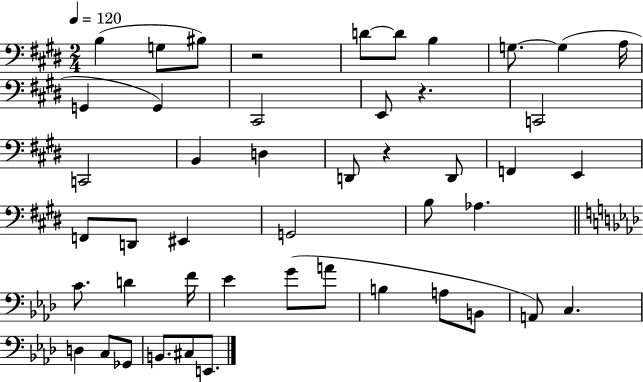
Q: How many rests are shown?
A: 3